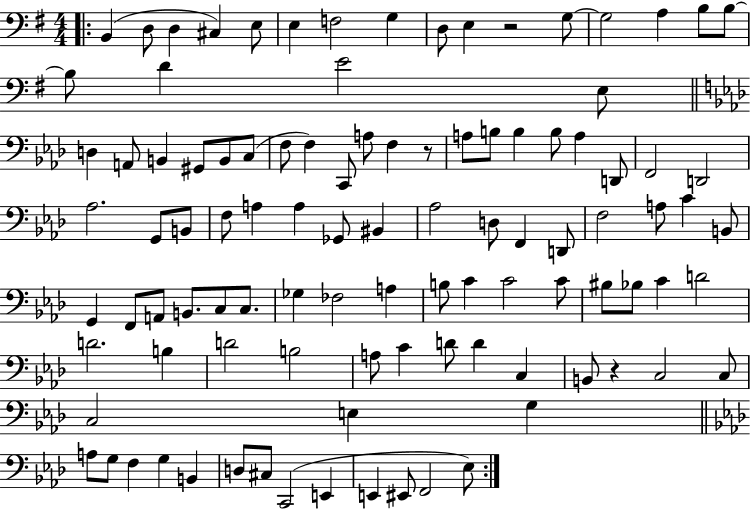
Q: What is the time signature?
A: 4/4